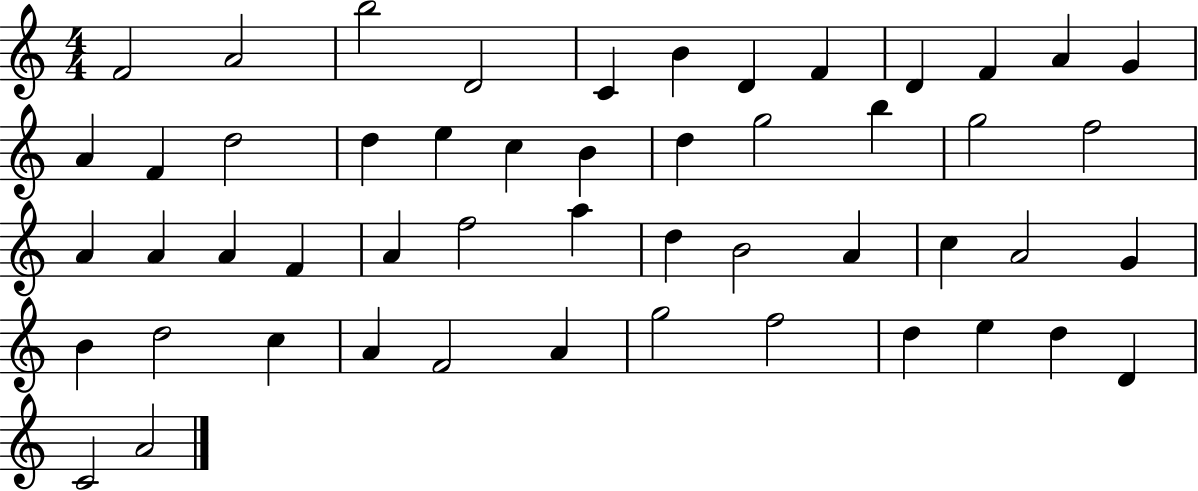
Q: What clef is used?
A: treble